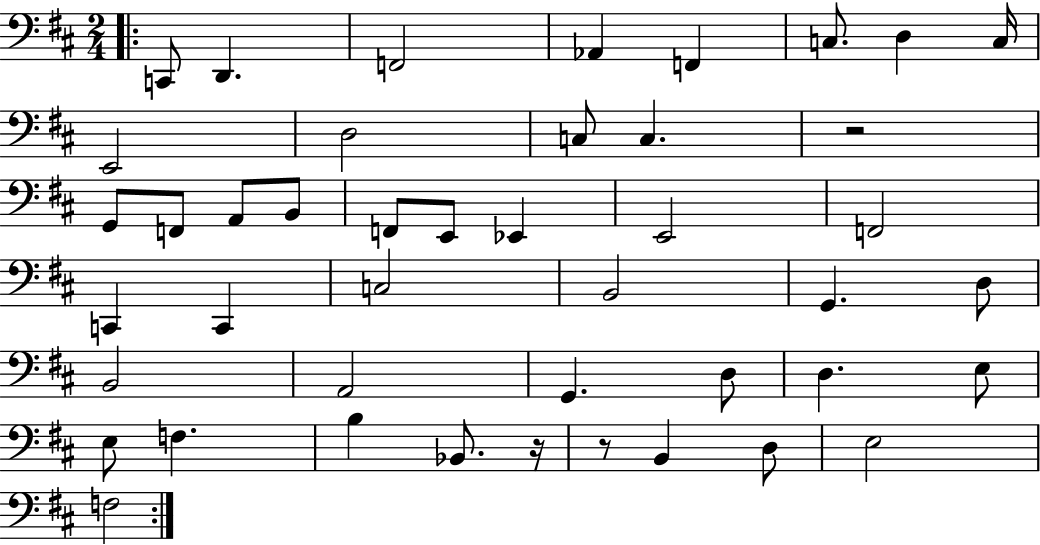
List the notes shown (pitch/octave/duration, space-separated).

C2/e D2/q. F2/h Ab2/q F2/q C3/e. D3/q C3/s E2/h D3/h C3/e C3/q. R/h G2/e F2/e A2/e B2/e F2/e E2/e Eb2/q E2/h F2/h C2/q C2/q C3/h B2/h G2/q. D3/e B2/h A2/h G2/q. D3/e D3/q. E3/e E3/e F3/q. B3/q Bb2/e. R/s R/e B2/q D3/e E3/h F3/h